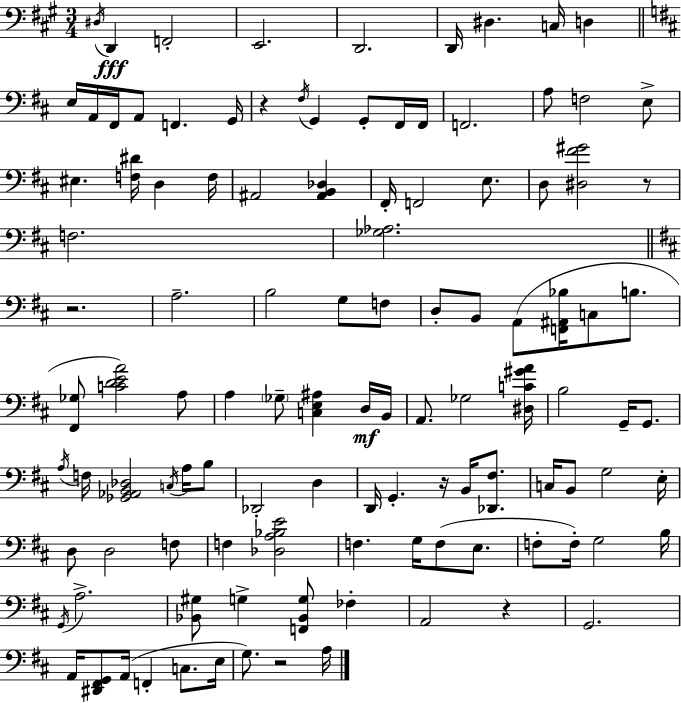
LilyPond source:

{
  \clef bass
  \numericTimeSignature
  \time 3/4
  \key a \major
  \acciaccatura { dis16 }\fff d,4 f,2-. | e,2. | d,2. | d,16 dis4. c16 d4 | \break \bar "||" \break \key d \major e16 a,16 fis,16 a,8 f,4. g,16 | r4 \acciaccatura { fis16 } g,4 g,8-. fis,16 fis,16 | f,2. | a8 f2 e8-> | \break eis4. <f dis'>16 d4 f16 | ais,2 <ais, b, des>4 | fis,16-. f,2 e8. | d8 <dis fis' gis'>2 r8 | \break f2. | <ges aes>2. | \bar "||" \break \key b \minor r2. | a2.-- | b2 g8 f8 | d8-. b,8 a,8( <f, ais, bes>16 c8 b8. | \break <fis, ges>8 <c' d' e' a'>2) a8 | a4 \parenthesize ges8-- <c e ais>4 d16\mf b,16 | a,8. ges2 <dis c' gis' a'>16 | b2 g,16-- g,8. | \break \acciaccatura { a16 } f16 <ges, aes, b, des>2 \acciaccatura { c16 } a16 b8 | des,2-. d4 | d,16 g,4.-. r16 b,16 <des, fis>8. | c16 b,8 g2 e16-. | \break d8 d2 f8 | f4 <des a bes e'>2 | f4. g16 f8( e8. | f8-. f16-.) g2 b16 | \break \acciaccatura { g,16 } a2.-> | <bes, gis>8 g4-> <f, bes, g>8 fes4-. | a,2 r4 | g,2. | \break a,16 <dis, fis, g,>8 a,16( f,4-. c8. e16 | g8.) r2 a16 | \bar "|."
}